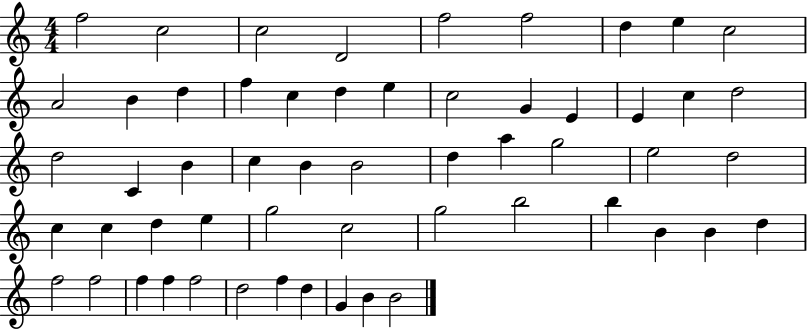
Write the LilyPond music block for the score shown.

{
  \clef treble
  \numericTimeSignature
  \time 4/4
  \key c \major
  f''2 c''2 | c''2 d'2 | f''2 f''2 | d''4 e''4 c''2 | \break a'2 b'4 d''4 | f''4 c''4 d''4 e''4 | c''2 g'4 e'4 | e'4 c''4 d''2 | \break d''2 c'4 b'4 | c''4 b'4 b'2 | d''4 a''4 g''2 | e''2 d''2 | \break c''4 c''4 d''4 e''4 | g''2 c''2 | g''2 b''2 | b''4 b'4 b'4 d''4 | \break f''2 f''2 | f''4 f''4 f''2 | d''2 f''4 d''4 | g'4 b'4 b'2 | \break \bar "|."
}